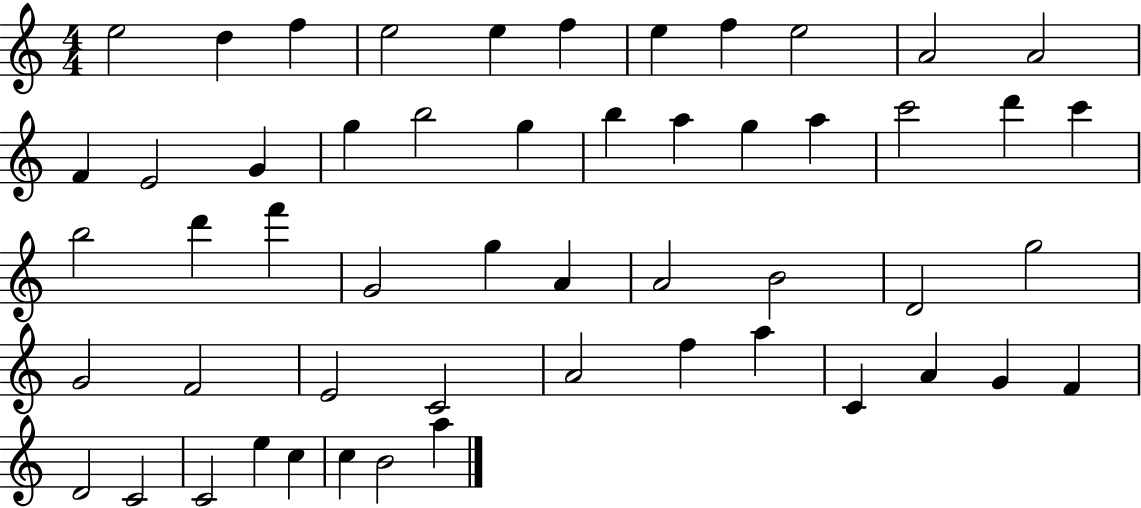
X:1
T:
M:4/4
L:1/8
K:C
e4 d2 f2 | e4 e2 f2 | e2 f2 e4 | A4 A4 |
F2 E4 G2 | g2 b4 g2 | b2 a2 g2 a2 | c'4 d'2 c'2 |
b4 d'2 f'2 | G4 g2 A2 | A4 B4 | D4 g4 |
G4 F4 | E4 C4 | A4 f2 a2 | C2 A2 G2 F2 |
D4 C4 | C4 e2 c2 | c2 B4 a2 |]